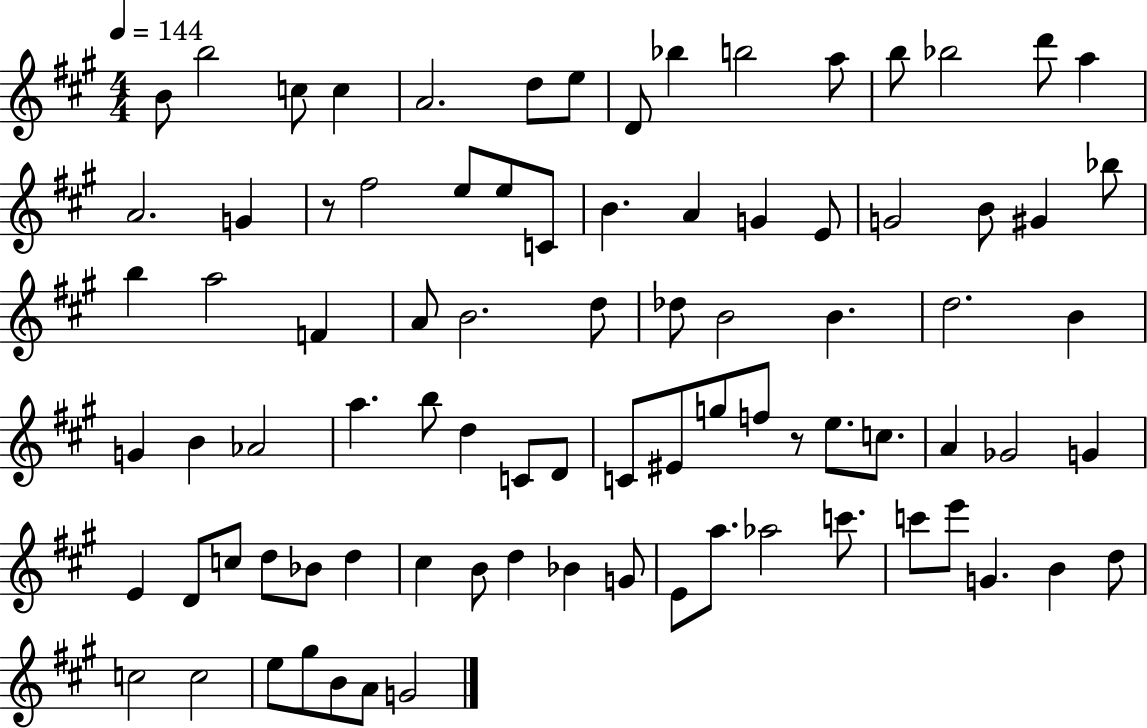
X:1
T:
M:4/4
L:1/8
Q:1/4=144
K:A
B b4 =c =c2 | A6 d e | D _b2 =b4 a | b _b4 d' a2 |
A6 =G2 | z f4 e e =C | B3 A2 =G2 E | =G4 B ^G2 _b |
b2 a4 =F2 | A B6 d | _d B4 B3 | d6 B2 |
=G2 B2 _A4 | a3 b d2 =C D | =C ^E =g =f z =e3/2 =c3/2 | A2 _G4 =G2 |
E2 D =c d _B d2 | c2 B d2 _B2 =G | E a3/2 _a4 =c'3/2 | =c' e' =G3 B2 d |
=c4 =c4 | e g B A =G4 |]